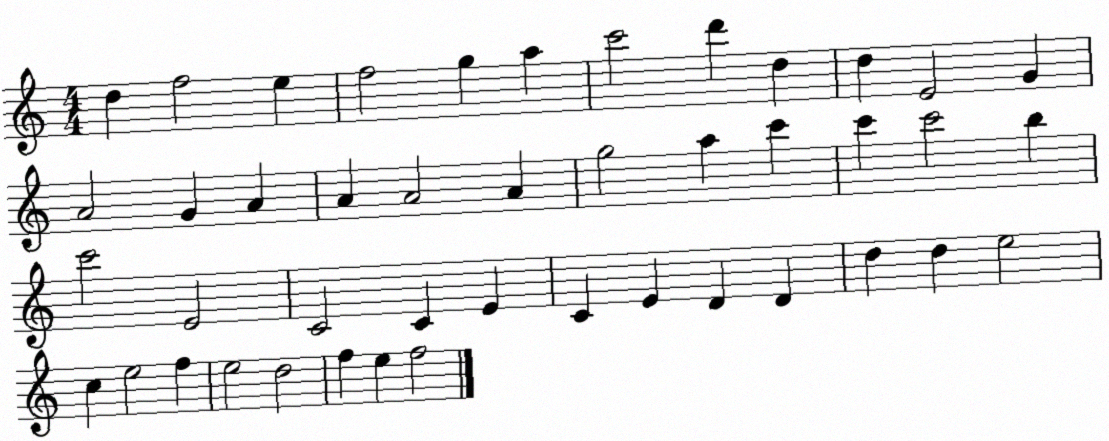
X:1
T:
M:4/4
L:1/8
K:C
d2 f4 e2 | f4 g2 a2 | c'4 d'2 d2 | d2 E4 G2 |
A4 G2 A2 | A2 A4 A2 | g4 a2 c'2 | c'2 c'4 b2 |
c'4 E4 | C4 C2 E2 | C2 E2 D2 D2 | d2 d2 e4 |
c2 e4 f2 | e4 d4 | f2 e2 f4 |]